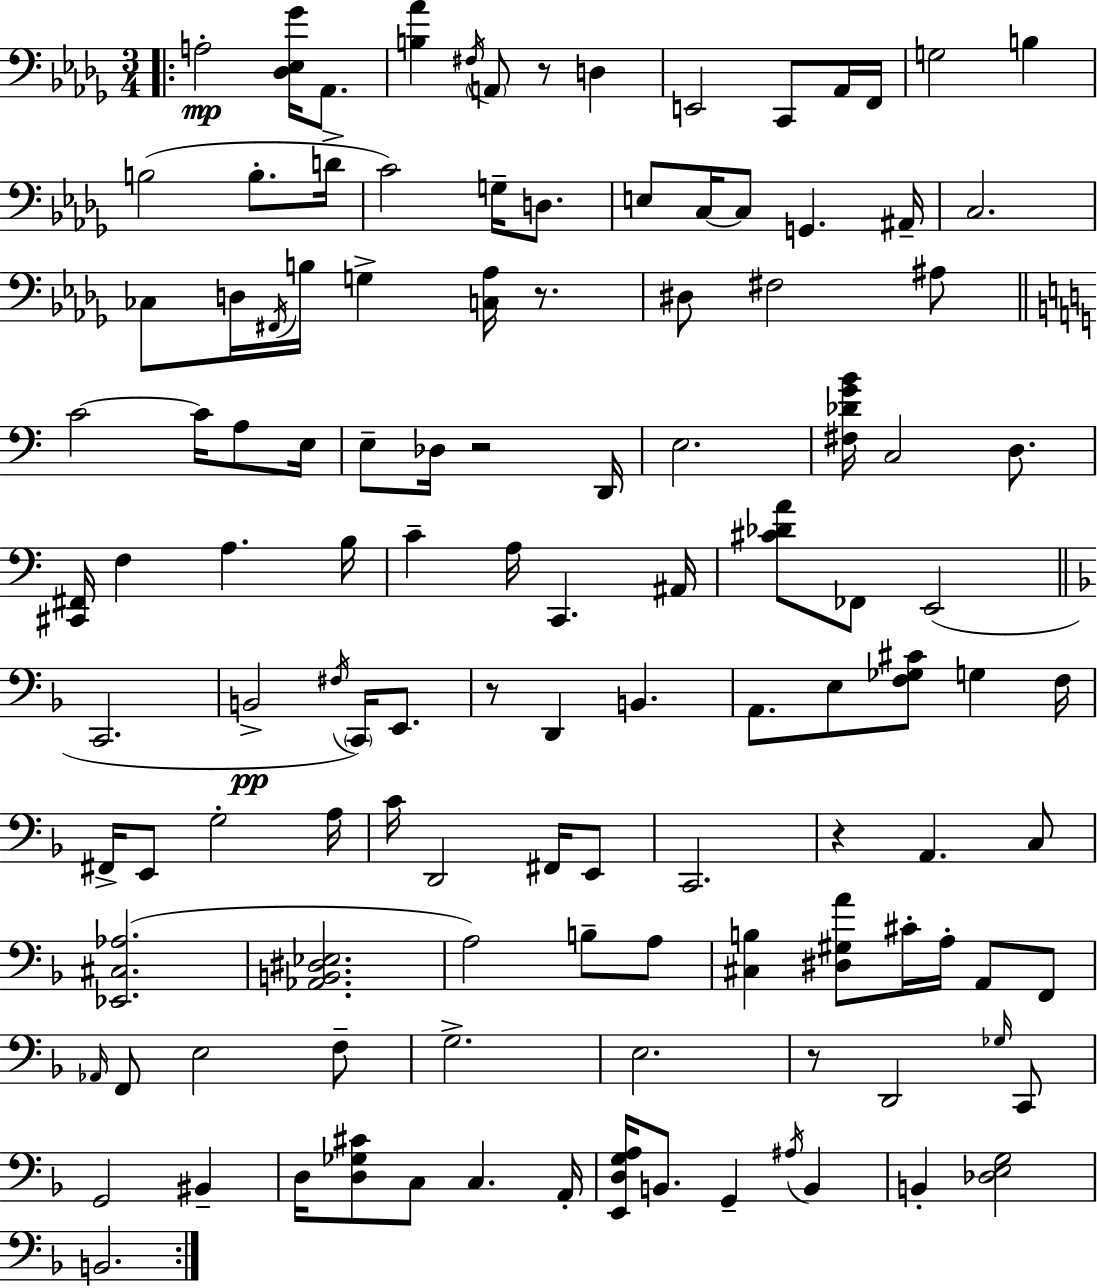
{
  \clef bass
  \numericTimeSignature
  \time 3/4
  \key bes \minor
  \repeat volta 2 { \bar ".|:" a2-.\mp <des ees ges'>16 aes,8. | <b aes'>4 \acciaccatura { fis16 } \parenthesize a,8 r8 d4 | e,2 c,8 aes,16 f,16 | g2 b4 | \break b2( b8.-. d'16-> | c'2) g16-- d8. | e8 c16~ c8 g,4. ais,16-- | c2. | \break ces8 d16 \acciaccatura { fis,16 } b16 g4-> <c aes>16 r8. | dis8 fis2 ais8 | \bar "||" \break \key c \major c'2~ c'16 a8 e16 | e8-- des16 r2 d,16 | e2. | <fis des' g' b'>16 c2 d8. | \break <cis, fis,>16 f4 a4. b16 | c'4-- a16 c,4. ais,16 | <cis' des' a'>8 fes,8 e,2( | \bar "||" \break \key f \major c,2. | b,2->\pp \acciaccatura { fis16 }) \parenthesize c,16 e,8. | r8 d,4 b,4. | a,8. e8 <f ges cis'>8 g4 f16 | \break fis,16-> e,8 g2-. a16 | c'16 d,2 fis,16 e,8 | c,2. | r4 a,4. c8 | \break <ees, cis aes>2.( | <aes, b, dis ees>2. | a2) b8-- a8 | <cis b>4 <dis gis a'>8 cis'16-. a16-. a,8 f,8 | \break \grace { aes,16 } f,8 e2 f8-- | g2.-> | e2. | r8 d,2 \grace { ges16 } c,8 | \break g,2 bis,4-- | d16 <d ges cis'>8 c8 c4. a,16-. | <e, d g a>16 b,8. g,4-- \acciaccatura { ais16 } b,4 | b,4-. <des e g>2 | \break b,2. | }
}